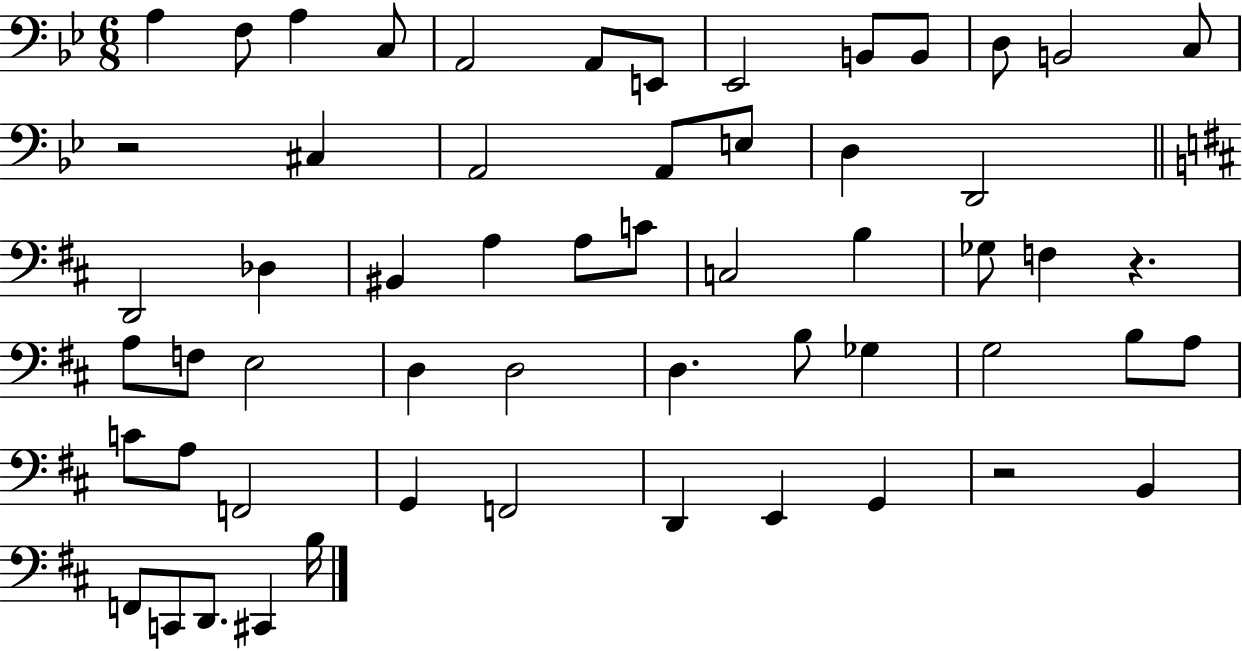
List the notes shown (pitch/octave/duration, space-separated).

A3/q F3/e A3/q C3/e A2/h A2/e E2/e Eb2/h B2/e B2/e D3/e B2/h C3/e R/h C#3/q A2/h A2/e E3/e D3/q D2/h D2/h Db3/q B#2/q A3/q A3/e C4/e C3/h B3/q Gb3/e F3/q R/q. A3/e F3/e E3/h D3/q D3/h D3/q. B3/e Gb3/q G3/h B3/e A3/e C4/e A3/e F2/h G2/q F2/h D2/q E2/q G2/q R/h B2/q F2/e C2/e D2/e. C#2/q B3/s